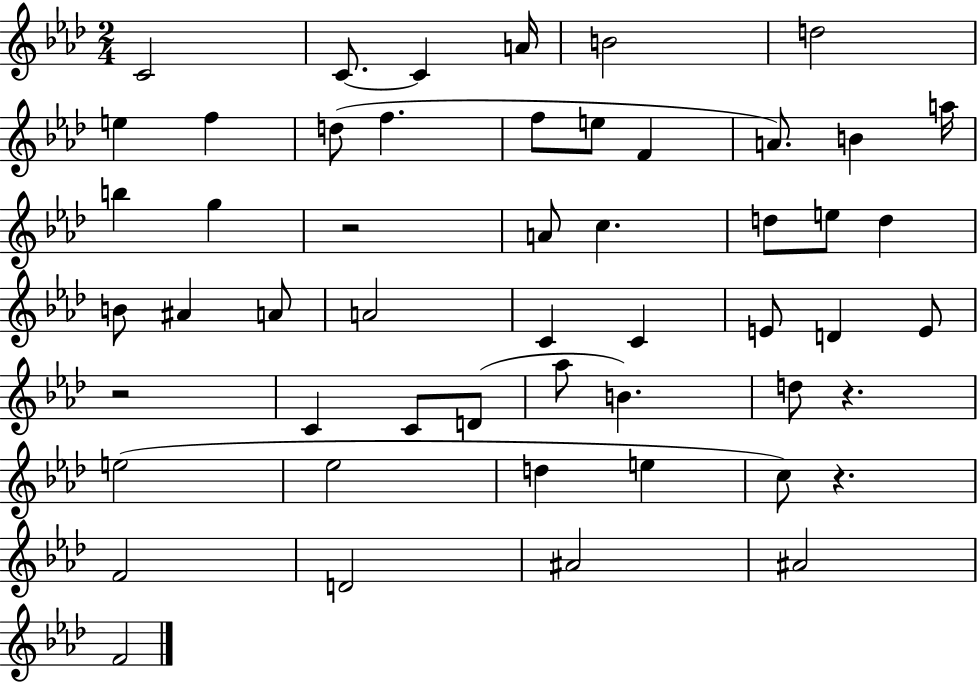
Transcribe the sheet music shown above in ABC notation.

X:1
T:
M:2/4
L:1/8
K:Ab
C4 | C3/2- C2 =A/2 | =B4 | =d4 |
=e2 f2 | (=d f3 | f =e F2 | =A3/2) =B2 =a/2 |
=b2 g2 | z4 | =A c3 | =d =e =d2 |
=B ^A2 =A | =A4 | C2 C2 | =E =D2 =E |
z4 | C2 C (=D | a =B3) | =d z3 |
(=e4 | e4 | =d2 =e2 | c) z3 |
F4 | =D4 | ^A4 | ^A4 |
F4 |]